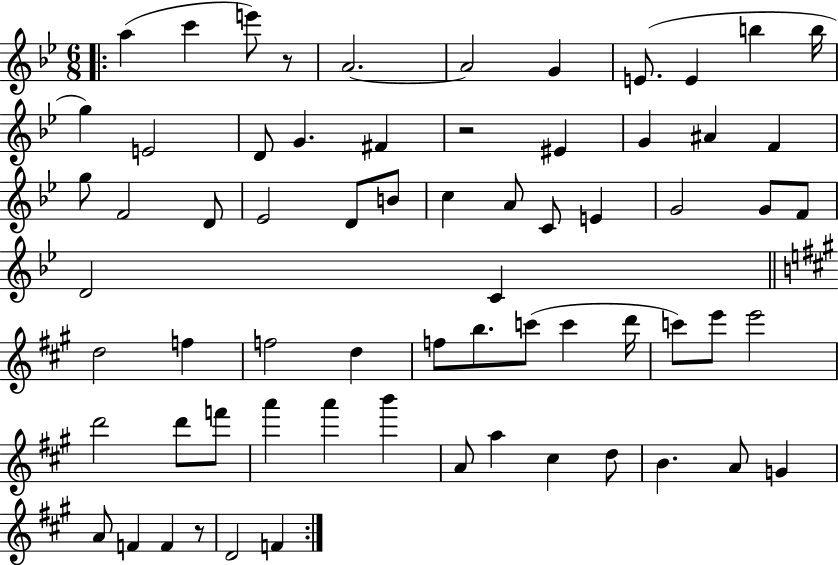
X:1
T:
M:6/8
L:1/8
K:Bb
|: (a2 c'2 =e') z | A6- | A4 G2 | (=E3/2 =E2 =b2 =b/2 |
g2) =E4 | D G3 ^F2 | z4 ^E2 | G2 ^A2 F2 |
g F4 D | E4 D =B | c2 A C =E2 | G4 G F |
D4 C2 ||
K:A
d4 =f2 | =f4 d2 | =f b3/2 (=c' =c'2 d'/2 | =c') e' e'4 |
d'4 d' =f' | a'2 a'2 b'2 | A a2 c2 d | B3 A =G2 |
A =F2 =F2 z | D4 =F2 :|